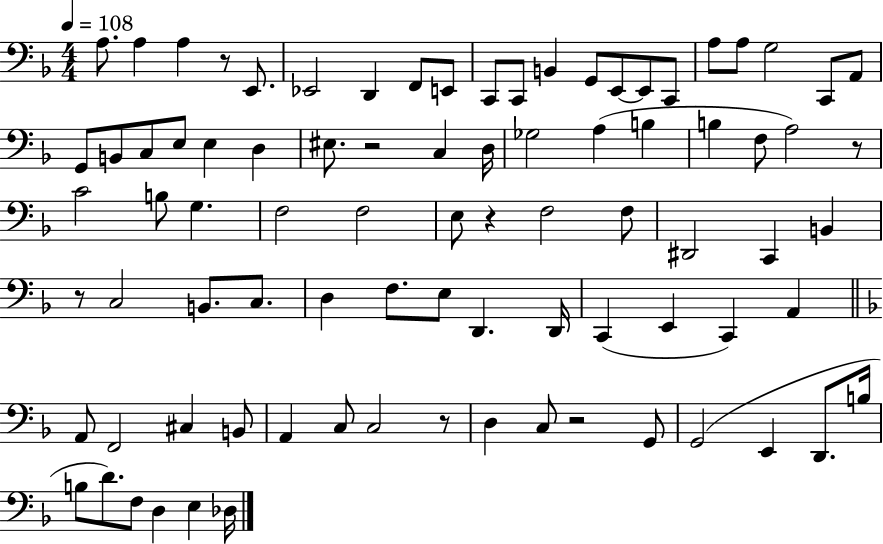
X:1
T:
M:4/4
L:1/8
Q:1/4=108
K:F clef=bass
A,3/2 A,2 A,2 z E,,3/2 | _E,,4 D,,2 F,, =E,, | C,, C,, =B,,2 G,, E,,- E,, C,, | A, A, G,4 C,, A,, |
G,, =B,, C, E, E,2 D,2 | ^E,3/2 z4 C,2 D,/2 | _G,4 (A,2 =B,2 | =B,2 F, A,4) z |
C4 =B, G,3 | F,4 F,4 | E, z2 F,4 F, | ^D,,4 C,,2 =B,,2 |
z C,4 =B,,3/2 C,3/2 | D,2 F,3/2 E, D,,3 D,,/2 | (C,,2 E,,2 C,,2) A,,2 ||
K:Dm clef=bass
A,, F,,4 ^C,2 =B,, | A,,2 C, C,4 z | D,2 C, z4 G,, | (G,,4 E,,2 D,,3/2 =B,/2 |
=B, D3/2) F, D,2 E,2 _D,/2 |]